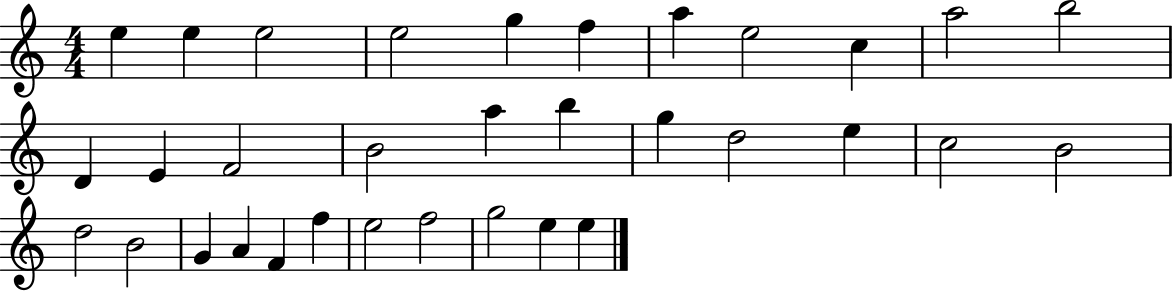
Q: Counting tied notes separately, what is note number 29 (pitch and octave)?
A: E5